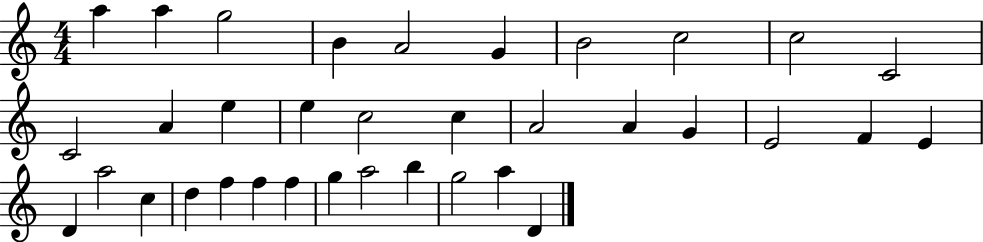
A5/q A5/q G5/h B4/q A4/h G4/q B4/h C5/h C5/h C4/h C4/h A4/q E5/q E5/q C5/h C5/q A4/h A4/q G4/q E4/h F4/q E4/q D4/q A5/h C5/q D5/q F5/q F5/q F5/q G5/q A5/h B5/q G5/h A5/q D4/q